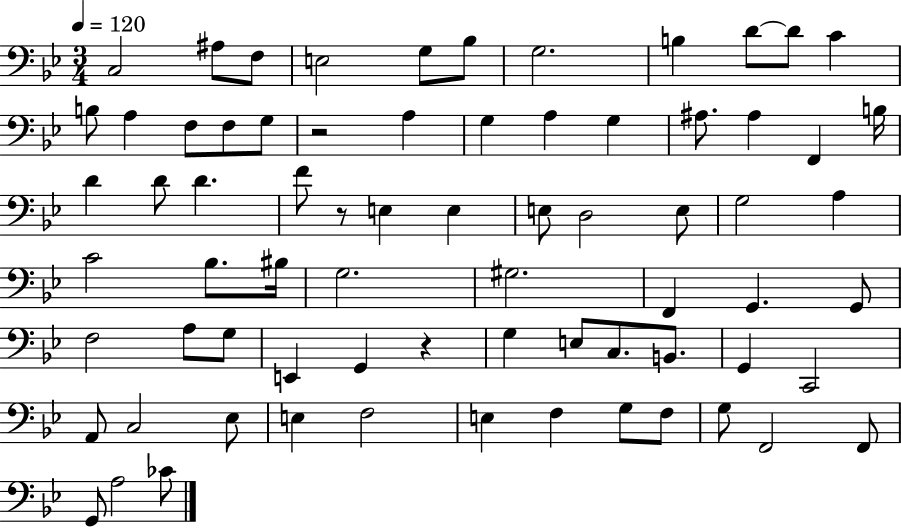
C3/h A#3/e F3/e E3/h G3/e Bb3/e G3/h. B3/q D4/e D4/e C4/q B3/e A3/q F3/e F3/e G3/e R/h A3/q G3/q A3/q G3/q A#3/e. A#3/q F2/q B3/s D4/q D4/e D4/q. F4/e R/e E3/q E3/q E3/e D3/h E3/e G3/h A3/q C4/h Bb3/e. B#3/s G3/h. G#3/h. F2/q G2/q. G2/e F3/h A3/e G3/e E2/q G2/q R/q G3/q E3/e C3/e. B2/e. G2/q C2/h A2/e C3/h Eb3/e E3/q F3/h E3/q F3/q G3/e F3/e G3/e F2/h F2/e G2/e A3/h Cb4/e